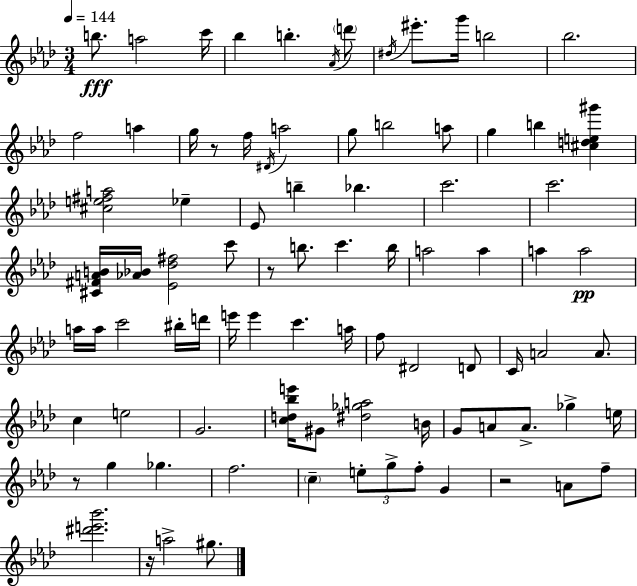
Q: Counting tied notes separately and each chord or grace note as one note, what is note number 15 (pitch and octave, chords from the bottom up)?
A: G5